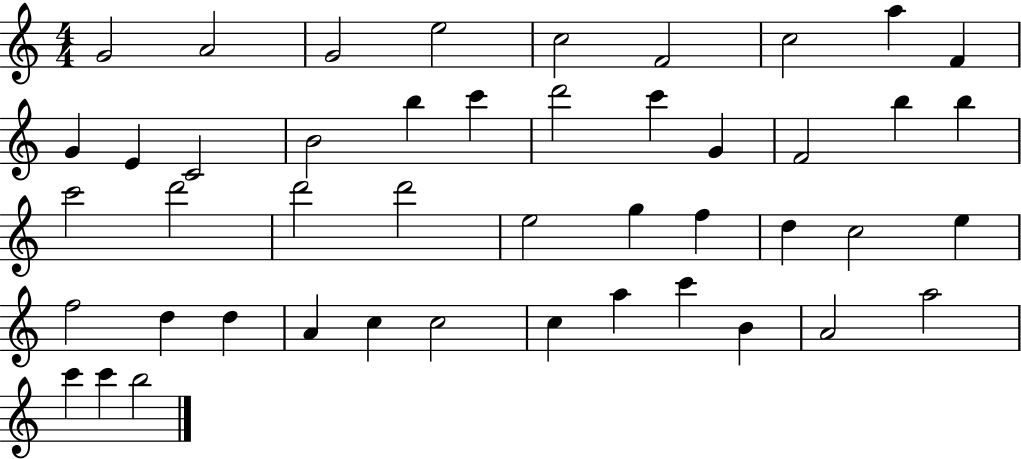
G4/h A4/h G4/h E5/h C5/h F4/h C5/h A5/q F4/q G4/q E4/q C4/h B4/h B5/q C6/q D6/h C6/q G4/q F4/h B5/q B5/q C6/h D6/h D6/h D6/h E5/h G5/q F5/q D5/q C5/h E5/q F5/h D5/q D5/q A4/q C5/q C5/h C5/q A5/q C6/q B4/q A4/h A5/h C6/q C6/q B5/h